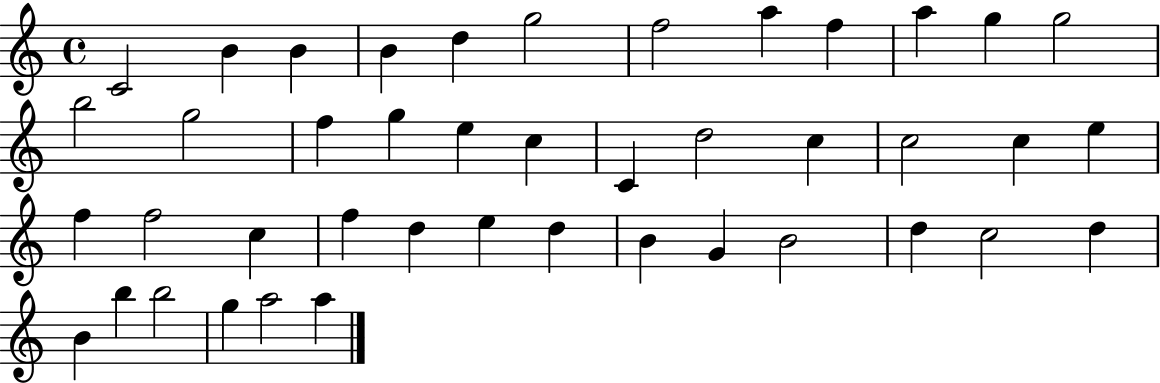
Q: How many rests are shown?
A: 0